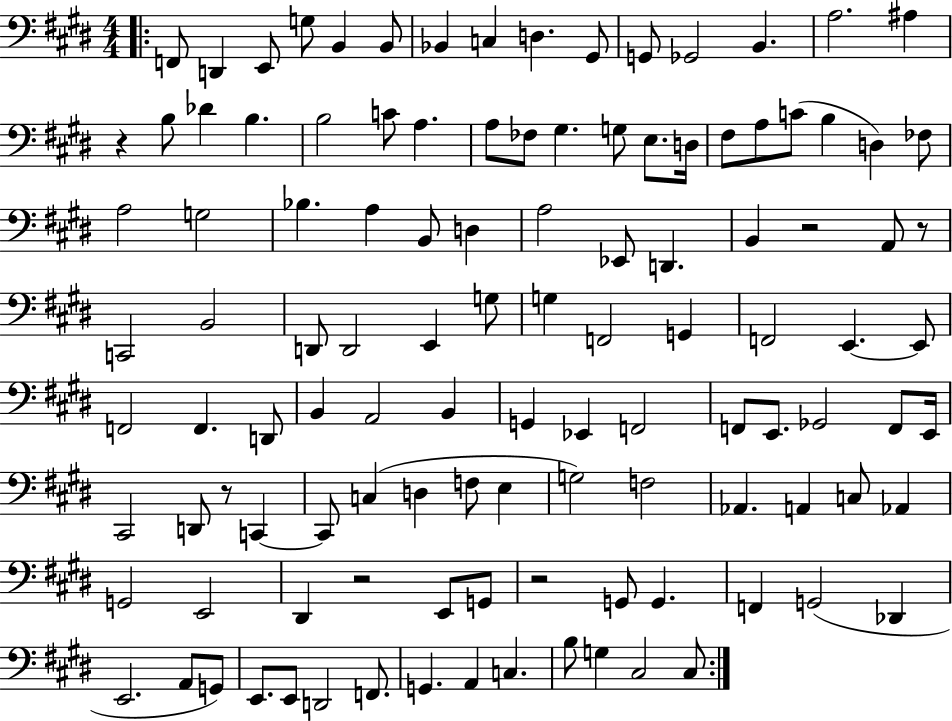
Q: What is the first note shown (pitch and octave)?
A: F2